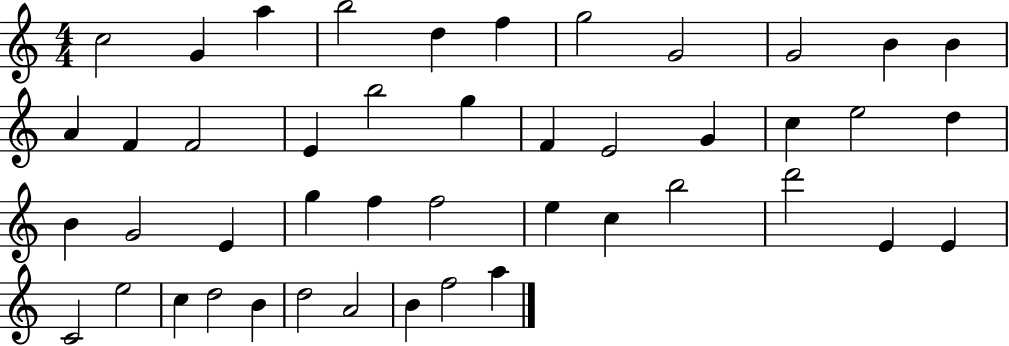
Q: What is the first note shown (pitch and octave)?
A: C5